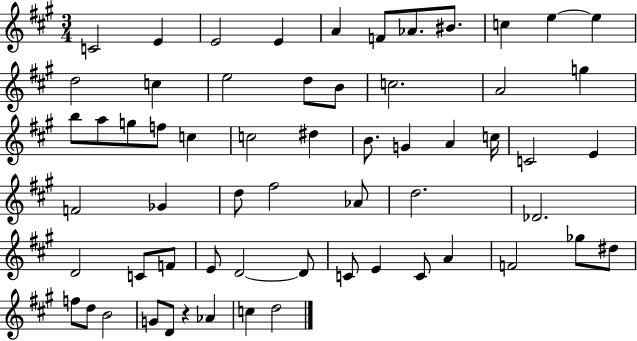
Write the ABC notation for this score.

X:1
T:
M:3/4
L:1/8
K:A
=C4 E2 | E4 E2 | A2 =F _A3/2 ^B3/2 | =c2 e2- e2 |
d4 =c2 | e4 d B | =c6 | A4 =g2 |
b a =g =f =c2 | =c4 ^d2 | B3/2 =G2 A2 =c/2 | =C4 E2 |
=F4 _G2 | d f4 _A | d6 | _D6 |
D4 =C =F | E D4- D | =C E2 =C A2 | =F4 _g ^d |
=f d B4 | =G D z2 _A2 | =c2 d4 |]